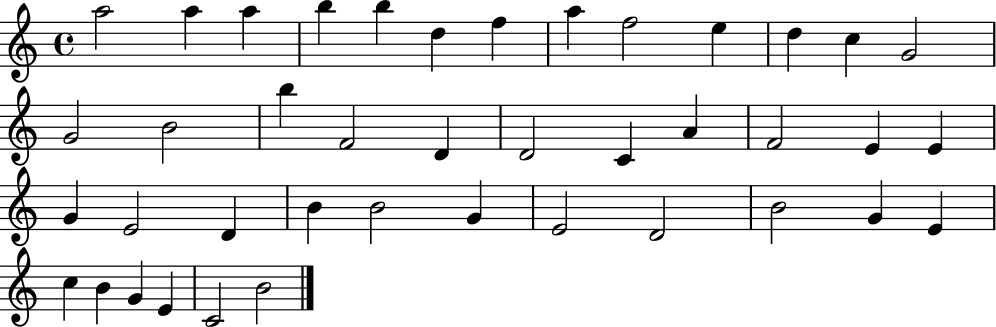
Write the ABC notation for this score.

X:1
T:
M:C
L:1/8
K:C
a4 a2 a2 | b2 b2 d2 f2 | a2 f4 e2 | d2 c2 G4 |
G4 B4 | b2 F4 D2 | D4 C2 A2 | F4 E2 E2 |
G2 E4 D2 | B2 B4 G2 | E4 D4 | B4 G2 E2 |
c2 B2 G2 E2 | C4 B4 |]